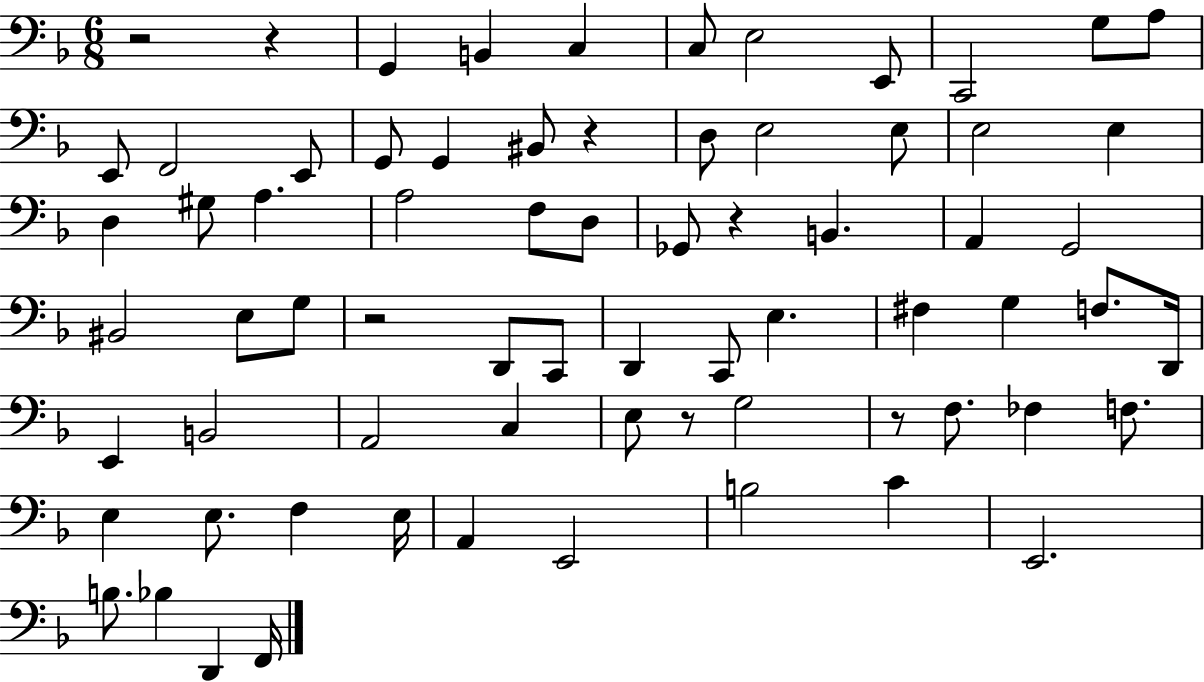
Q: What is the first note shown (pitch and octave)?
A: G2